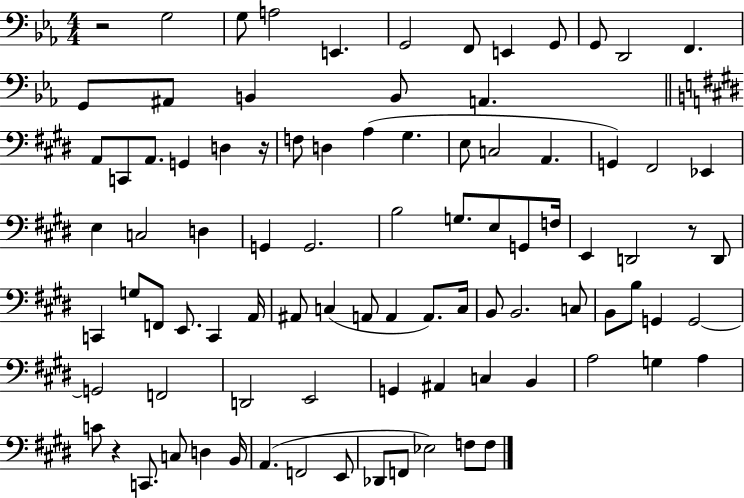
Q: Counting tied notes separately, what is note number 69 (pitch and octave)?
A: A#2